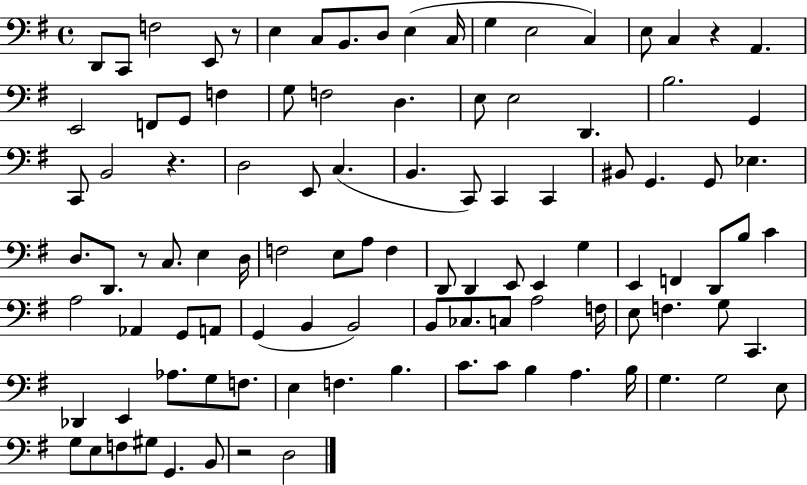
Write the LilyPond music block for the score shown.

{
  \clef bass
  \time 4/4
  \defaultTimeSignature
  \key g \major
  d,8 c,8 f2 e,8 r8 | e4 c8 b,8. d8 e4( c16 | g4 e2 c4) | e8 c4 r4 a,4. | \break e,2 f,8 g,8 f4 | g8 f2 d4. | e8 e2 d,4. | b2. g,4 | \break c,8 b,2 r4. | d2 e,8 c4.( | b,4. c,8) c,4 c,4 | bis,8 g,4. g,8 ees4. | \break d8. d,8. r8 c8. e4 d16 | f2 e8 a8 f4 | d,8 d,4 e,8 e,4 g4 | e,4 f,4 d,8 b8 c'4 | \break a2 aes,4 g,8 a,8 | g,4( b,4 b,2) | b,8 ces8. c8 a2 f16 | e8 f4. g8 c,4. | \break des,4 e,4 aes8. g8 f8. | e4 f4. b4. | c'8. c'8 b4 a4. b16 | g4. g2 e8 | \break g8 e8 f8 gis8 g,4. b,8 | r2 d2 | \bar "|."
}